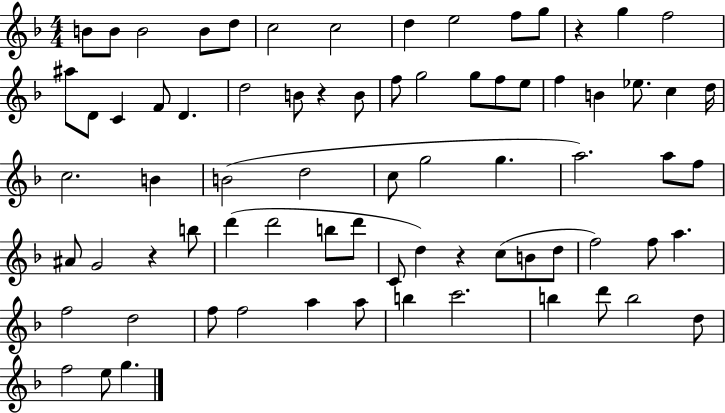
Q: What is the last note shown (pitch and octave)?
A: G5